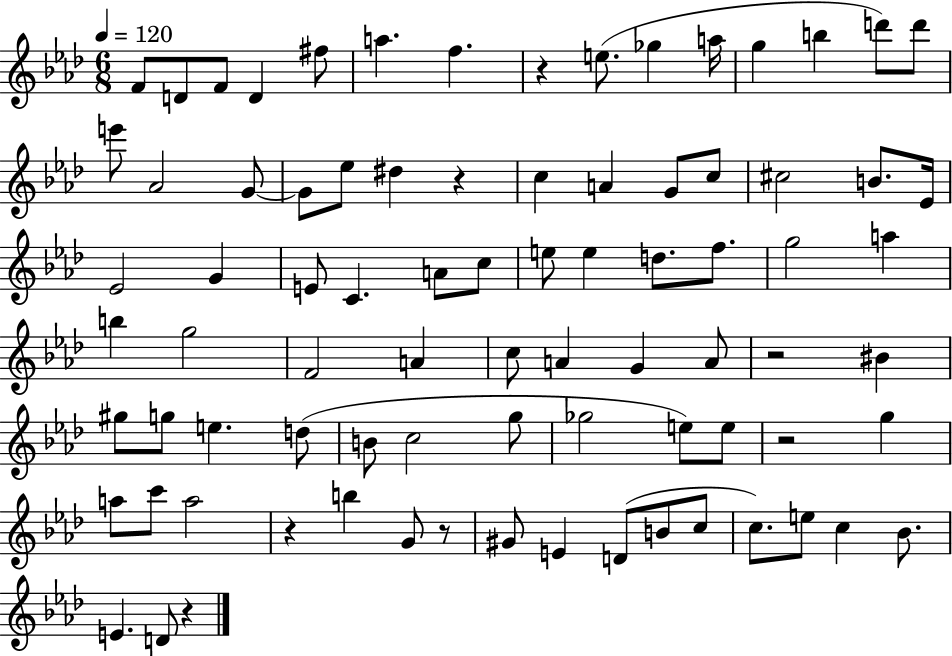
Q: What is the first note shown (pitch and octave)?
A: F4